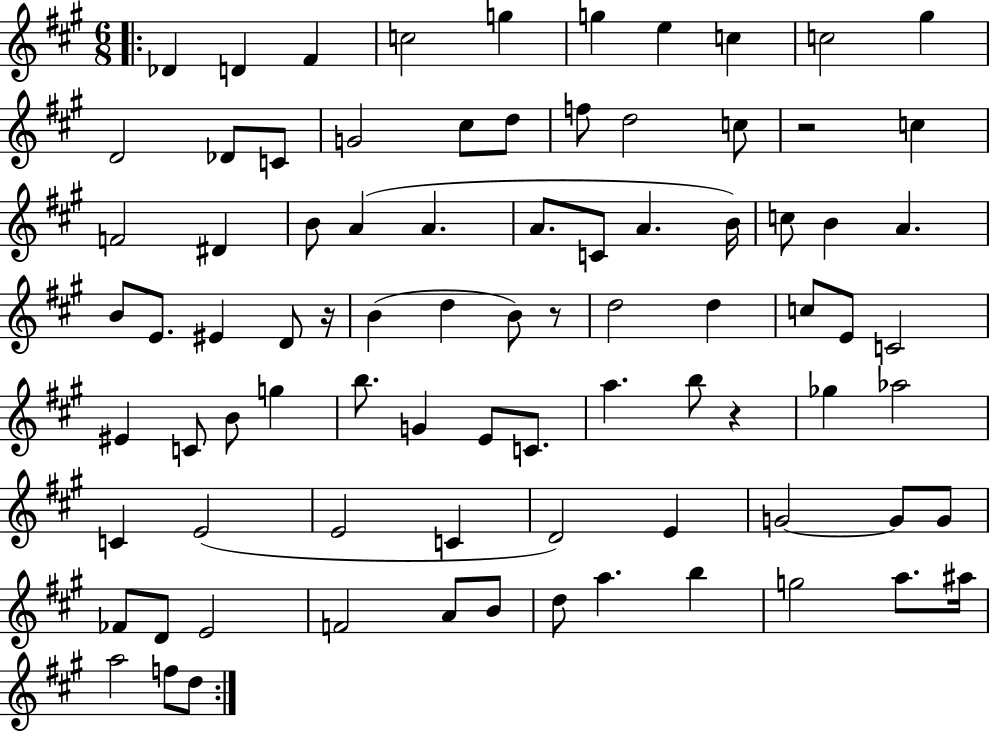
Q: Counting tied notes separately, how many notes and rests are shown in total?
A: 84